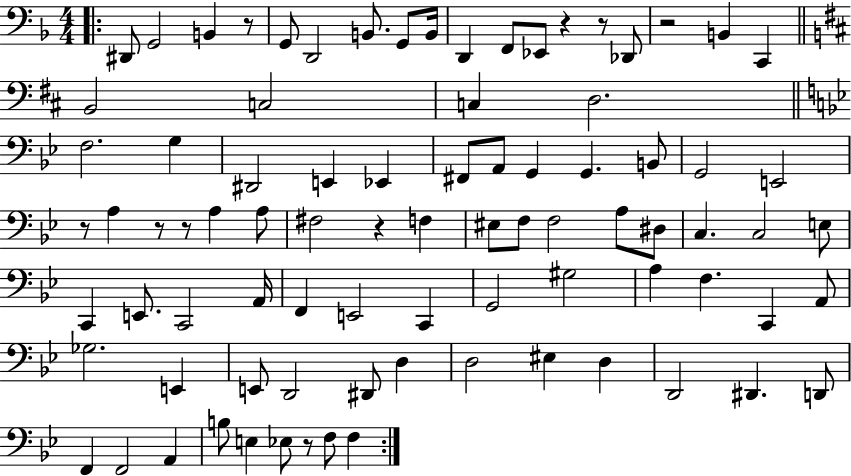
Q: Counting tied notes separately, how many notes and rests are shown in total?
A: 85